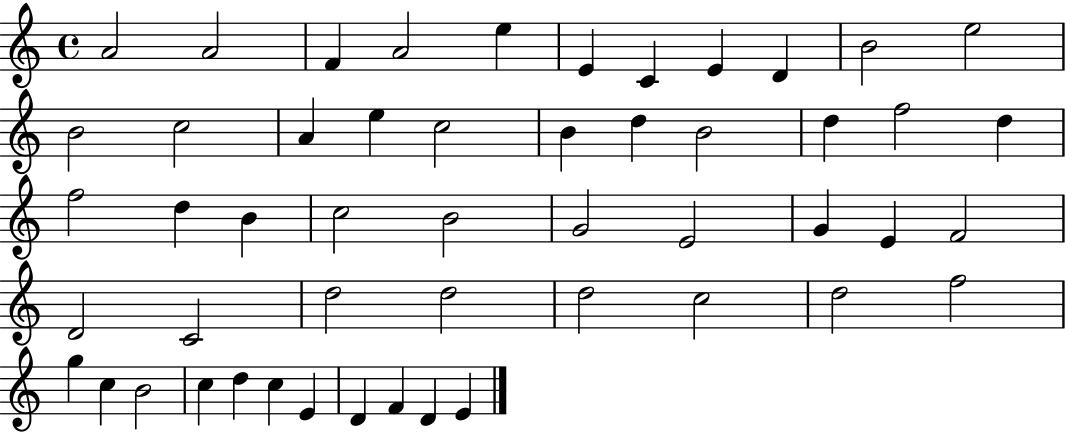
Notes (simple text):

A4/h A4/h F4/q A4/h E5/q E4/q C4/q E4/q D4/q B4/h E5/h B4/h C5/h A4/q E5/q C5/h B4/q D5/q B4/h D5/q F5/h D5/q F5/h D5/q B4/q C5/h B4/h G4/h E4/h G4/q E4/q F4/h D4/h C4/h D5/h D5/h D5/h C5/h D5/h F5/h G5/q C5/q B4/h C5/q D5/q C5/q E4/q D4/q F4/q D4/q E4/q